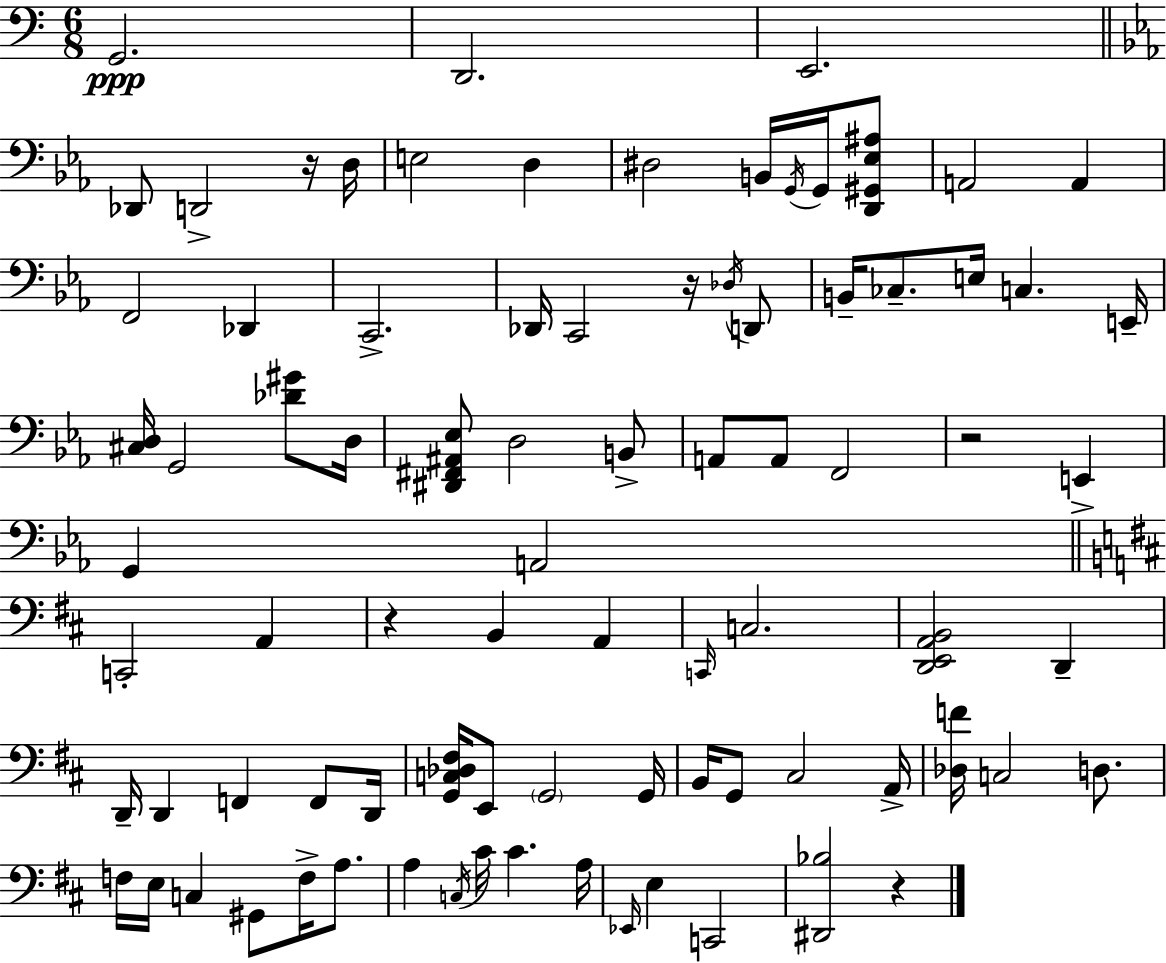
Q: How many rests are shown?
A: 5